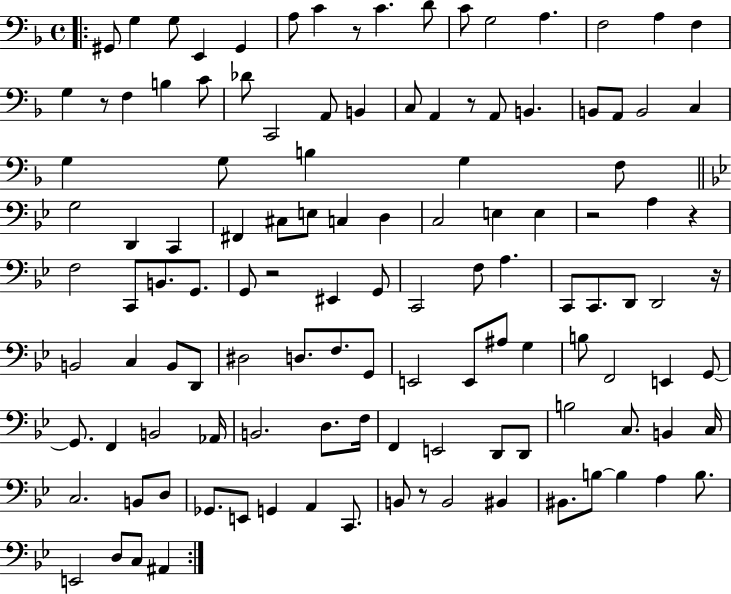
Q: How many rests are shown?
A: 8